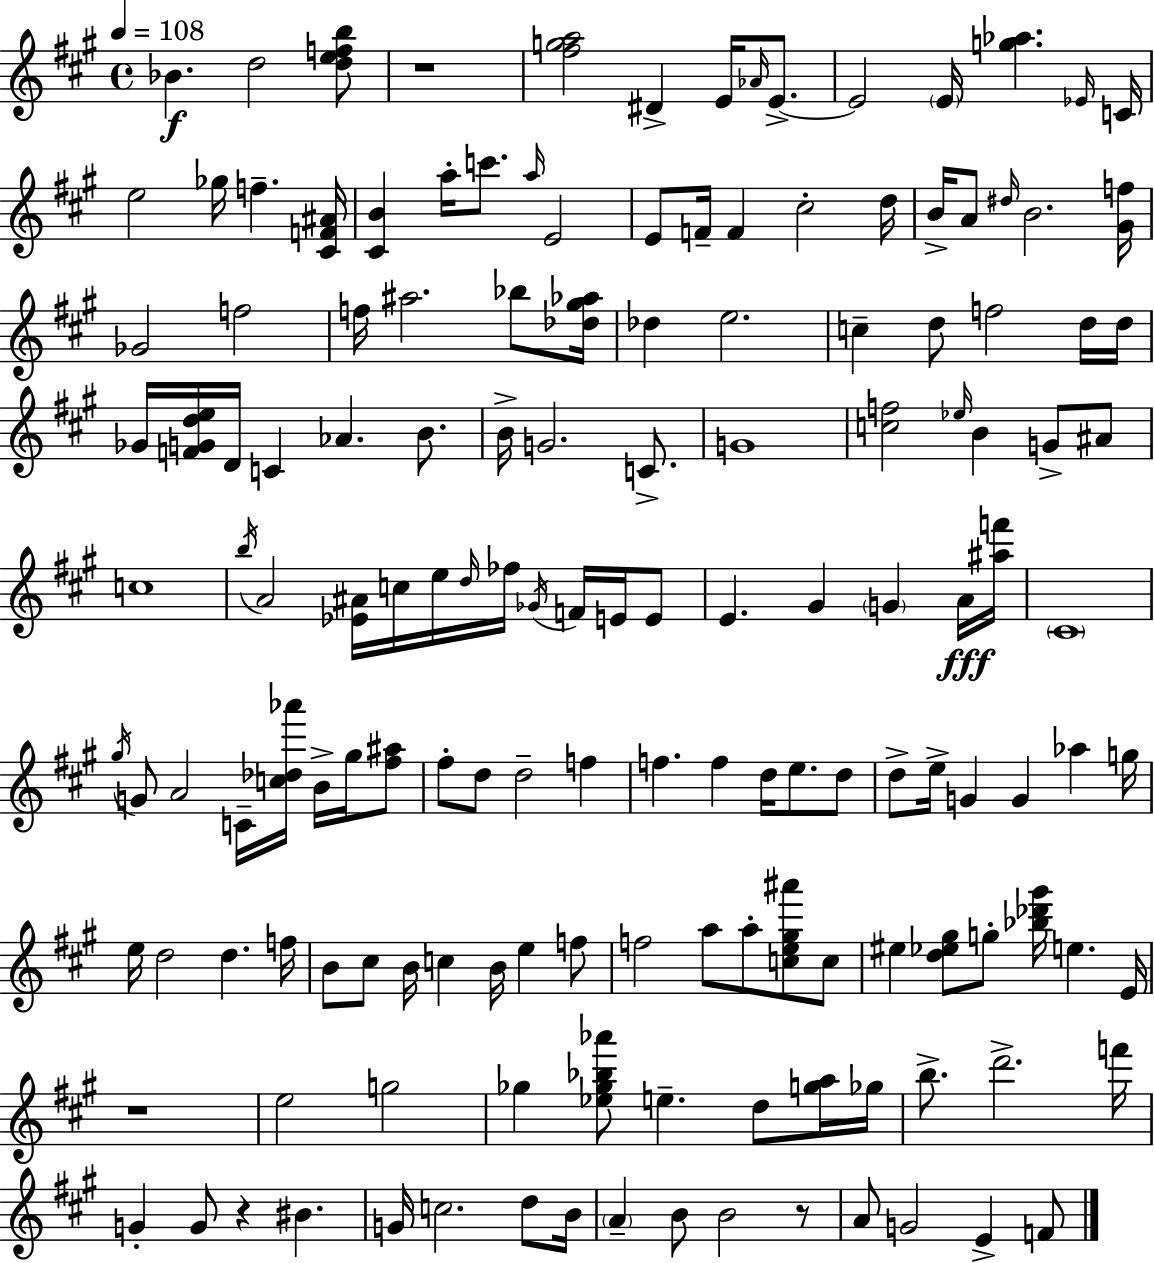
X:1
T:
M:C
L:1/8
Q:1/4=108
K:A
!f!_B3 d4 [de=f=b] | z8 | [f=ga]4 !accent!^D2 E/2 {_A/2} !accent!E3/2- | E4 E/2 [=g_a]3 {_E/2} =C/2 |
e4 _g/2 !tenuto!=f3 [C=F^A]/2 | [CB]2 .a/2 =c'3/2 {a/2} E4 | E !tenuto!=F/2 =F2 .c4 d/2 | !accent!B/2 A {^d/2} B6 [G=f]/2 |
_G4 =f4 | =f/2 ^a6 _b [_dg_a]/2 | _d2 e6 | !tenuto!=c2 d =f4 d/2 d/2 |
_G/2 [=F=Gde]/2 D/2 =C2 _A3 B3/2 | !accent!B/2 =G6 !accent!=C3/2 | =G8 | [=c=f]4 {_e/2} B2 !accent!=G ^A |
=c8 | {/b/2} A4 [_E^A]/2 =c/2 =e/2 {d/2} _f/2 {/_G/2} =F/2 =E/2 =E | E3 G2 =G2 !fff!A/2 [^a=f']/2 | C8 |
{/g/2} =G A4 !tenuto!=C/2 [=c_d_a']/2 !accent!B/2 ^g/2 [f^a] | .f d !tenuto!d4 =f2 | =f3 =f2 d/2 e3/2 d | !accent!d !accent!e/2 =G2 =G2 _a2 =g/2 |
e/2 d4 d3 =f/2 | B c B/2 =c2 B/2 e2 =f | =f4 a .a [=ceg^a'] =c | ^e2 [d_eg] .=g [_b_d'^g']/2 =e3 =E/2 |
z8 | e4 =g4 | _g2 [_e_g_b_a'] !tenuto!=e3 d [=g=a]/2 _g/2 | !accent!b3/2 !accent!d'6 =f'/2 |
.=G2 =G z2 ^B3 | =G/2 =c6 d B/2 | !tenuto!A2 B B4 z | A =G4 !accent!E2 =F |]